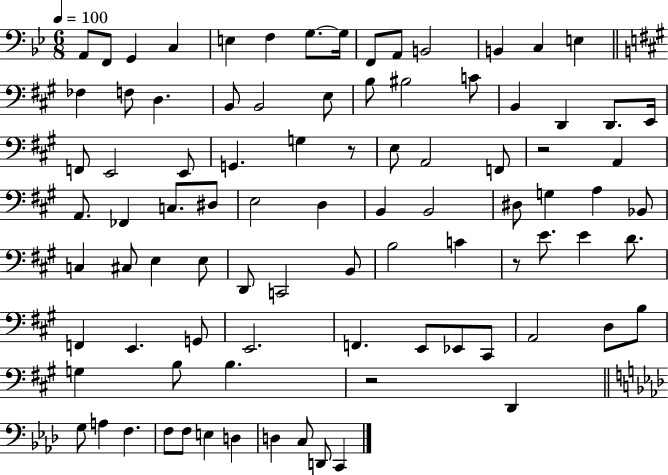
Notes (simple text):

A2/e F2/e G2/q C3/q E3/q F3/q G3/e. G3/s F2/e A2/e B2/h B2/q C3/q E3/q Fb3/q F3/e D3/q. B2/e B2/h E3/e B3/e B#3/h C4/e B2/q D2/q D2/e. E2/s F2/e E2/h E2/e G2/q. G3/q R/e E3/e A2/h F2/e R/h A2/q A2/e. Fb2/q C3/e. D#3/e E3/h D3/q B2/q B2/h D#3/e G3/q A3/q Bb2/e C3/q C#3/e E3/q E3/e D2/e C2/h B2/e B3/h C4/q R/e E4/e. E4/q D4/e. F2/q E2/q. G2/e E2/h. F2/q. E2/e Eb2/e C#2/e A2/h D3/e B3/e G3/q B3/e B3/q. R/h D2/q G3/e A3/q F3/q. F3/e F3/e E3/q D3/q D3/q C3/e D2/e C2/q